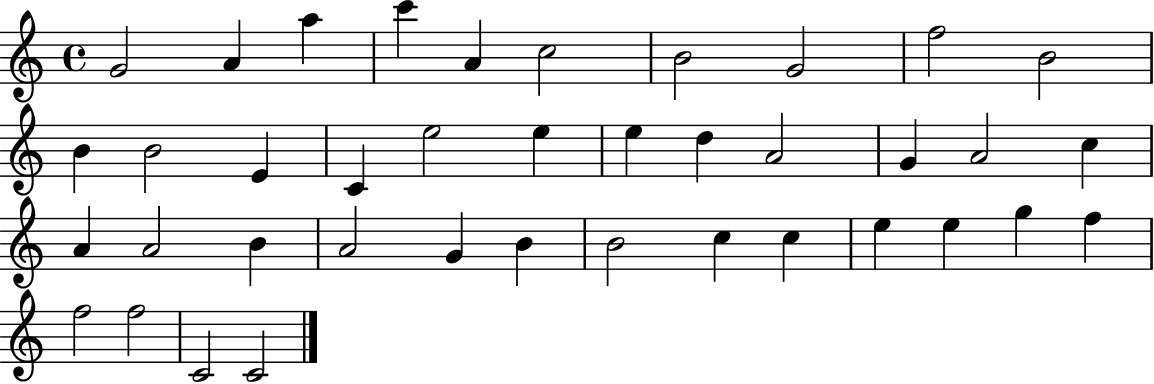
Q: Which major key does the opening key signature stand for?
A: C major